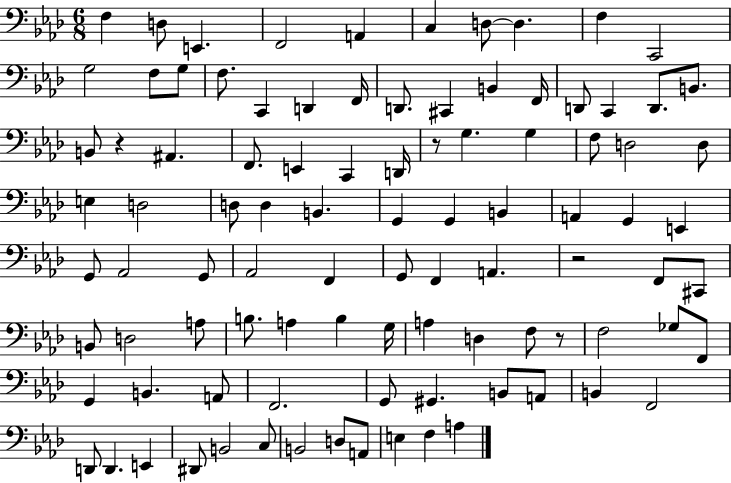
F3/q D3/e E2/q. F2/h A2/q C3/q D3/e D3/q. F3/q C2/h G3/h F3/e G3/e F3/e. C2/q D2/q F2/s D2/e. C#2/q B2/q F2/s D2/e C2/q D2/e. B2/e. B2/e R/q A#2/q. F2/e. E2/q C2/q D2/s R/e G3/q. G3/q F3/e D3/h D3/e E3/q D3/h D3/e D3/q B2/q. G2/q G2/q B2/q A2/q G2/q E2/q G2/e Ab2/h G2/e Ab2/h F2/q G2/e F2/q A2/q. R/h F2/e C#2/e B2/e D3/h A3/e B3/e. A3/q B3/q G3/s A3/q D3/q F3/e R/e F3/h Gb3/e F2/e G2/q B2/q. A2/e F2/h. G2/e G#2/q. B2/e A2/e B2/q F2/h D2/e D2/q. E2/q D#2/e B2/h C3/e B2/h D3/e A2/e E3/q F3/q A3/q